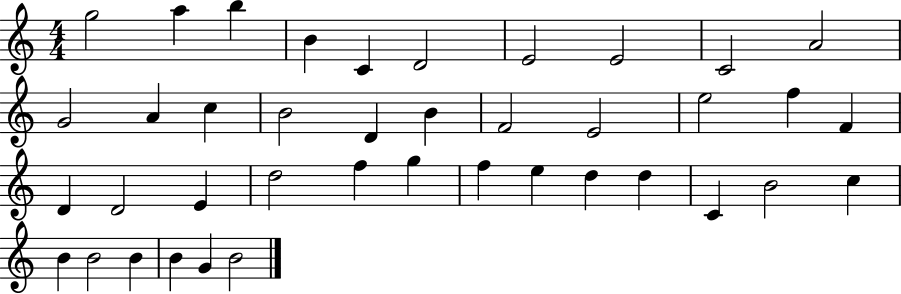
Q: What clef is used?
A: treble